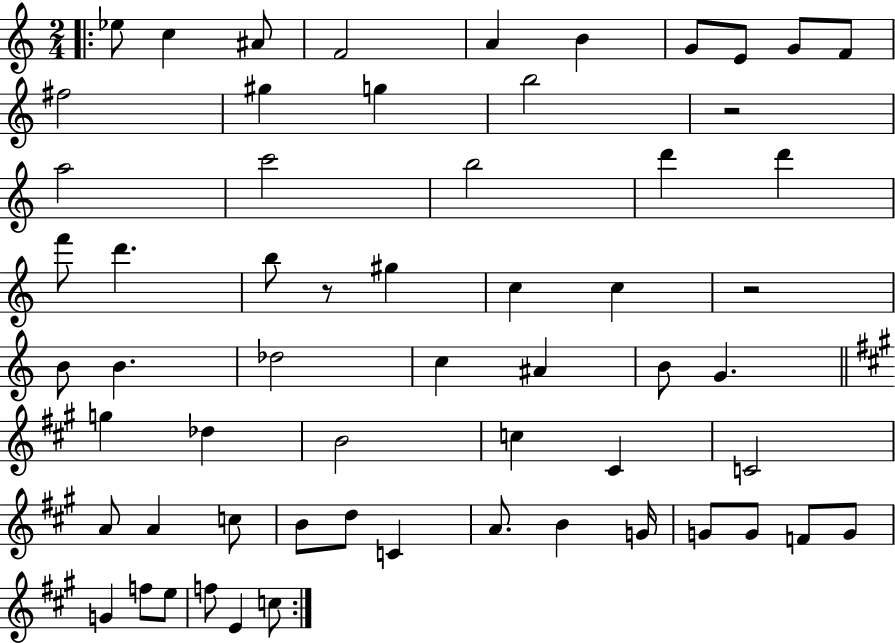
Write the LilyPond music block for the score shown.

{
  \clef treble
  \numericTimeSignature
  \time 2/4
  \key c \major
  \repeat volta 2 { \bar ".|:" ees''8 c''4 ais'8 | f'2 | a'4 b'4 | g'8 e'8 g'8 f'8 | \break fis''2 | gis''4 g''4 | b''2 | r2 | \break a''2 | c'''2 | b''2 | d'''4 d'''4 | \break f'''8 d'''4. | b''8 r8 gis''4 | c''4 c''4 | r2 | \break b'8 b'4. | des''2 | c''4 ais'4 | b'8 g'4. | \break \bar "||" \break \key a \major g''4 des''4 | b'2 | c''4 cis'4 | c'2 | \break a'8 a'4 c''8 | b'8 d''8 c'4 | a'8. b'4 g'16 | g'8 g'8 f'8 g'8 | \break g'4 f''8 e''8 | f''8 e'4 c''8 | }
}